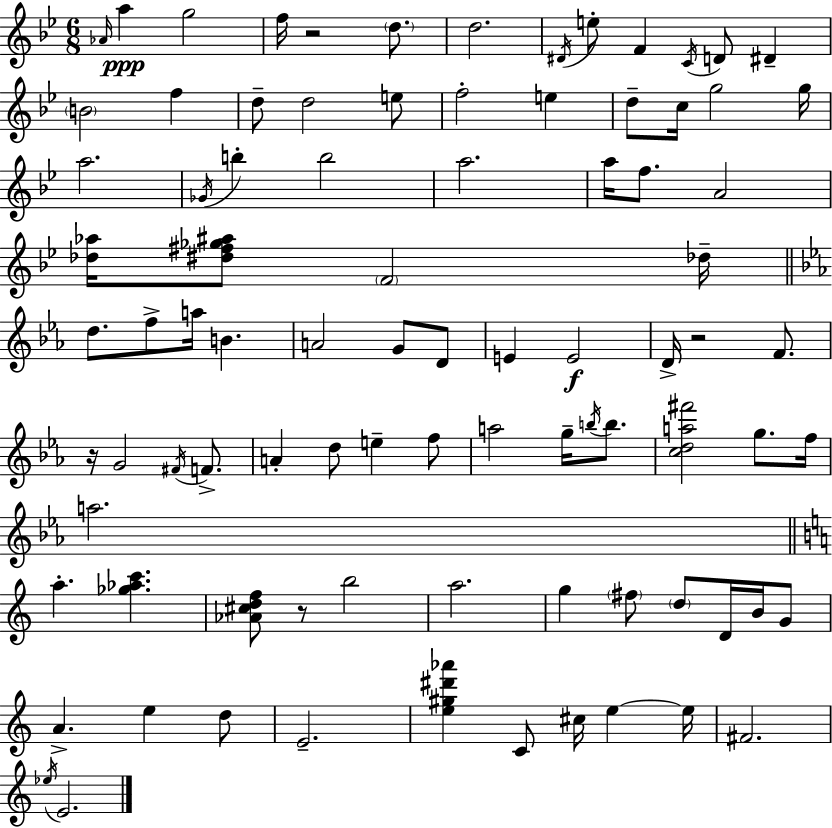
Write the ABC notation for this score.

X:1
T:
M:6/8
L:1/8
K:Gm
{_A/2} !ppp!=a2 g4 | f/2 z4 d3/2 | d6 | {/^D/2} .=e F2 {/C/2} =D !tenuto!^D2 |
=B4 f2 | !tenuto!d d4 =e | .f4 =e2 | !tenuto!d c/2 g4 g/2 |
a6 | {/_G/2} .=b2 =b4 | a6 | a/2 f3/2 A4 |
[_d_a]/2 [^d^f_g^a] =F4 !tenuto!_d/2 ||
K:Cm
d3/2 !accent!f =a/2 =B3 | =A4 G D | =E2 !f!=E4 | !accent!D/2 z4 F3/2 |
z/2 G4 {/^F/2} !accent!=F3/2 | .=A2 d !tenuto!=e2 f | =a4 !tenuto!g/2 {/=b/2} =b3/2 | [cd=a^f']4 g3/2 =f/2 |
=a6 ||
K:C
.a3 [_g_ac']3 | [_A^cdf] z b4 | a6 | g2 ^f d D/2 B/2 G |
!accent!A3 e2 d | !tenuto!E6 | [e^g^d'_a']2 C ^c/2 e2- e/2 | ^F6 |
{/_e/2} =E6 |]